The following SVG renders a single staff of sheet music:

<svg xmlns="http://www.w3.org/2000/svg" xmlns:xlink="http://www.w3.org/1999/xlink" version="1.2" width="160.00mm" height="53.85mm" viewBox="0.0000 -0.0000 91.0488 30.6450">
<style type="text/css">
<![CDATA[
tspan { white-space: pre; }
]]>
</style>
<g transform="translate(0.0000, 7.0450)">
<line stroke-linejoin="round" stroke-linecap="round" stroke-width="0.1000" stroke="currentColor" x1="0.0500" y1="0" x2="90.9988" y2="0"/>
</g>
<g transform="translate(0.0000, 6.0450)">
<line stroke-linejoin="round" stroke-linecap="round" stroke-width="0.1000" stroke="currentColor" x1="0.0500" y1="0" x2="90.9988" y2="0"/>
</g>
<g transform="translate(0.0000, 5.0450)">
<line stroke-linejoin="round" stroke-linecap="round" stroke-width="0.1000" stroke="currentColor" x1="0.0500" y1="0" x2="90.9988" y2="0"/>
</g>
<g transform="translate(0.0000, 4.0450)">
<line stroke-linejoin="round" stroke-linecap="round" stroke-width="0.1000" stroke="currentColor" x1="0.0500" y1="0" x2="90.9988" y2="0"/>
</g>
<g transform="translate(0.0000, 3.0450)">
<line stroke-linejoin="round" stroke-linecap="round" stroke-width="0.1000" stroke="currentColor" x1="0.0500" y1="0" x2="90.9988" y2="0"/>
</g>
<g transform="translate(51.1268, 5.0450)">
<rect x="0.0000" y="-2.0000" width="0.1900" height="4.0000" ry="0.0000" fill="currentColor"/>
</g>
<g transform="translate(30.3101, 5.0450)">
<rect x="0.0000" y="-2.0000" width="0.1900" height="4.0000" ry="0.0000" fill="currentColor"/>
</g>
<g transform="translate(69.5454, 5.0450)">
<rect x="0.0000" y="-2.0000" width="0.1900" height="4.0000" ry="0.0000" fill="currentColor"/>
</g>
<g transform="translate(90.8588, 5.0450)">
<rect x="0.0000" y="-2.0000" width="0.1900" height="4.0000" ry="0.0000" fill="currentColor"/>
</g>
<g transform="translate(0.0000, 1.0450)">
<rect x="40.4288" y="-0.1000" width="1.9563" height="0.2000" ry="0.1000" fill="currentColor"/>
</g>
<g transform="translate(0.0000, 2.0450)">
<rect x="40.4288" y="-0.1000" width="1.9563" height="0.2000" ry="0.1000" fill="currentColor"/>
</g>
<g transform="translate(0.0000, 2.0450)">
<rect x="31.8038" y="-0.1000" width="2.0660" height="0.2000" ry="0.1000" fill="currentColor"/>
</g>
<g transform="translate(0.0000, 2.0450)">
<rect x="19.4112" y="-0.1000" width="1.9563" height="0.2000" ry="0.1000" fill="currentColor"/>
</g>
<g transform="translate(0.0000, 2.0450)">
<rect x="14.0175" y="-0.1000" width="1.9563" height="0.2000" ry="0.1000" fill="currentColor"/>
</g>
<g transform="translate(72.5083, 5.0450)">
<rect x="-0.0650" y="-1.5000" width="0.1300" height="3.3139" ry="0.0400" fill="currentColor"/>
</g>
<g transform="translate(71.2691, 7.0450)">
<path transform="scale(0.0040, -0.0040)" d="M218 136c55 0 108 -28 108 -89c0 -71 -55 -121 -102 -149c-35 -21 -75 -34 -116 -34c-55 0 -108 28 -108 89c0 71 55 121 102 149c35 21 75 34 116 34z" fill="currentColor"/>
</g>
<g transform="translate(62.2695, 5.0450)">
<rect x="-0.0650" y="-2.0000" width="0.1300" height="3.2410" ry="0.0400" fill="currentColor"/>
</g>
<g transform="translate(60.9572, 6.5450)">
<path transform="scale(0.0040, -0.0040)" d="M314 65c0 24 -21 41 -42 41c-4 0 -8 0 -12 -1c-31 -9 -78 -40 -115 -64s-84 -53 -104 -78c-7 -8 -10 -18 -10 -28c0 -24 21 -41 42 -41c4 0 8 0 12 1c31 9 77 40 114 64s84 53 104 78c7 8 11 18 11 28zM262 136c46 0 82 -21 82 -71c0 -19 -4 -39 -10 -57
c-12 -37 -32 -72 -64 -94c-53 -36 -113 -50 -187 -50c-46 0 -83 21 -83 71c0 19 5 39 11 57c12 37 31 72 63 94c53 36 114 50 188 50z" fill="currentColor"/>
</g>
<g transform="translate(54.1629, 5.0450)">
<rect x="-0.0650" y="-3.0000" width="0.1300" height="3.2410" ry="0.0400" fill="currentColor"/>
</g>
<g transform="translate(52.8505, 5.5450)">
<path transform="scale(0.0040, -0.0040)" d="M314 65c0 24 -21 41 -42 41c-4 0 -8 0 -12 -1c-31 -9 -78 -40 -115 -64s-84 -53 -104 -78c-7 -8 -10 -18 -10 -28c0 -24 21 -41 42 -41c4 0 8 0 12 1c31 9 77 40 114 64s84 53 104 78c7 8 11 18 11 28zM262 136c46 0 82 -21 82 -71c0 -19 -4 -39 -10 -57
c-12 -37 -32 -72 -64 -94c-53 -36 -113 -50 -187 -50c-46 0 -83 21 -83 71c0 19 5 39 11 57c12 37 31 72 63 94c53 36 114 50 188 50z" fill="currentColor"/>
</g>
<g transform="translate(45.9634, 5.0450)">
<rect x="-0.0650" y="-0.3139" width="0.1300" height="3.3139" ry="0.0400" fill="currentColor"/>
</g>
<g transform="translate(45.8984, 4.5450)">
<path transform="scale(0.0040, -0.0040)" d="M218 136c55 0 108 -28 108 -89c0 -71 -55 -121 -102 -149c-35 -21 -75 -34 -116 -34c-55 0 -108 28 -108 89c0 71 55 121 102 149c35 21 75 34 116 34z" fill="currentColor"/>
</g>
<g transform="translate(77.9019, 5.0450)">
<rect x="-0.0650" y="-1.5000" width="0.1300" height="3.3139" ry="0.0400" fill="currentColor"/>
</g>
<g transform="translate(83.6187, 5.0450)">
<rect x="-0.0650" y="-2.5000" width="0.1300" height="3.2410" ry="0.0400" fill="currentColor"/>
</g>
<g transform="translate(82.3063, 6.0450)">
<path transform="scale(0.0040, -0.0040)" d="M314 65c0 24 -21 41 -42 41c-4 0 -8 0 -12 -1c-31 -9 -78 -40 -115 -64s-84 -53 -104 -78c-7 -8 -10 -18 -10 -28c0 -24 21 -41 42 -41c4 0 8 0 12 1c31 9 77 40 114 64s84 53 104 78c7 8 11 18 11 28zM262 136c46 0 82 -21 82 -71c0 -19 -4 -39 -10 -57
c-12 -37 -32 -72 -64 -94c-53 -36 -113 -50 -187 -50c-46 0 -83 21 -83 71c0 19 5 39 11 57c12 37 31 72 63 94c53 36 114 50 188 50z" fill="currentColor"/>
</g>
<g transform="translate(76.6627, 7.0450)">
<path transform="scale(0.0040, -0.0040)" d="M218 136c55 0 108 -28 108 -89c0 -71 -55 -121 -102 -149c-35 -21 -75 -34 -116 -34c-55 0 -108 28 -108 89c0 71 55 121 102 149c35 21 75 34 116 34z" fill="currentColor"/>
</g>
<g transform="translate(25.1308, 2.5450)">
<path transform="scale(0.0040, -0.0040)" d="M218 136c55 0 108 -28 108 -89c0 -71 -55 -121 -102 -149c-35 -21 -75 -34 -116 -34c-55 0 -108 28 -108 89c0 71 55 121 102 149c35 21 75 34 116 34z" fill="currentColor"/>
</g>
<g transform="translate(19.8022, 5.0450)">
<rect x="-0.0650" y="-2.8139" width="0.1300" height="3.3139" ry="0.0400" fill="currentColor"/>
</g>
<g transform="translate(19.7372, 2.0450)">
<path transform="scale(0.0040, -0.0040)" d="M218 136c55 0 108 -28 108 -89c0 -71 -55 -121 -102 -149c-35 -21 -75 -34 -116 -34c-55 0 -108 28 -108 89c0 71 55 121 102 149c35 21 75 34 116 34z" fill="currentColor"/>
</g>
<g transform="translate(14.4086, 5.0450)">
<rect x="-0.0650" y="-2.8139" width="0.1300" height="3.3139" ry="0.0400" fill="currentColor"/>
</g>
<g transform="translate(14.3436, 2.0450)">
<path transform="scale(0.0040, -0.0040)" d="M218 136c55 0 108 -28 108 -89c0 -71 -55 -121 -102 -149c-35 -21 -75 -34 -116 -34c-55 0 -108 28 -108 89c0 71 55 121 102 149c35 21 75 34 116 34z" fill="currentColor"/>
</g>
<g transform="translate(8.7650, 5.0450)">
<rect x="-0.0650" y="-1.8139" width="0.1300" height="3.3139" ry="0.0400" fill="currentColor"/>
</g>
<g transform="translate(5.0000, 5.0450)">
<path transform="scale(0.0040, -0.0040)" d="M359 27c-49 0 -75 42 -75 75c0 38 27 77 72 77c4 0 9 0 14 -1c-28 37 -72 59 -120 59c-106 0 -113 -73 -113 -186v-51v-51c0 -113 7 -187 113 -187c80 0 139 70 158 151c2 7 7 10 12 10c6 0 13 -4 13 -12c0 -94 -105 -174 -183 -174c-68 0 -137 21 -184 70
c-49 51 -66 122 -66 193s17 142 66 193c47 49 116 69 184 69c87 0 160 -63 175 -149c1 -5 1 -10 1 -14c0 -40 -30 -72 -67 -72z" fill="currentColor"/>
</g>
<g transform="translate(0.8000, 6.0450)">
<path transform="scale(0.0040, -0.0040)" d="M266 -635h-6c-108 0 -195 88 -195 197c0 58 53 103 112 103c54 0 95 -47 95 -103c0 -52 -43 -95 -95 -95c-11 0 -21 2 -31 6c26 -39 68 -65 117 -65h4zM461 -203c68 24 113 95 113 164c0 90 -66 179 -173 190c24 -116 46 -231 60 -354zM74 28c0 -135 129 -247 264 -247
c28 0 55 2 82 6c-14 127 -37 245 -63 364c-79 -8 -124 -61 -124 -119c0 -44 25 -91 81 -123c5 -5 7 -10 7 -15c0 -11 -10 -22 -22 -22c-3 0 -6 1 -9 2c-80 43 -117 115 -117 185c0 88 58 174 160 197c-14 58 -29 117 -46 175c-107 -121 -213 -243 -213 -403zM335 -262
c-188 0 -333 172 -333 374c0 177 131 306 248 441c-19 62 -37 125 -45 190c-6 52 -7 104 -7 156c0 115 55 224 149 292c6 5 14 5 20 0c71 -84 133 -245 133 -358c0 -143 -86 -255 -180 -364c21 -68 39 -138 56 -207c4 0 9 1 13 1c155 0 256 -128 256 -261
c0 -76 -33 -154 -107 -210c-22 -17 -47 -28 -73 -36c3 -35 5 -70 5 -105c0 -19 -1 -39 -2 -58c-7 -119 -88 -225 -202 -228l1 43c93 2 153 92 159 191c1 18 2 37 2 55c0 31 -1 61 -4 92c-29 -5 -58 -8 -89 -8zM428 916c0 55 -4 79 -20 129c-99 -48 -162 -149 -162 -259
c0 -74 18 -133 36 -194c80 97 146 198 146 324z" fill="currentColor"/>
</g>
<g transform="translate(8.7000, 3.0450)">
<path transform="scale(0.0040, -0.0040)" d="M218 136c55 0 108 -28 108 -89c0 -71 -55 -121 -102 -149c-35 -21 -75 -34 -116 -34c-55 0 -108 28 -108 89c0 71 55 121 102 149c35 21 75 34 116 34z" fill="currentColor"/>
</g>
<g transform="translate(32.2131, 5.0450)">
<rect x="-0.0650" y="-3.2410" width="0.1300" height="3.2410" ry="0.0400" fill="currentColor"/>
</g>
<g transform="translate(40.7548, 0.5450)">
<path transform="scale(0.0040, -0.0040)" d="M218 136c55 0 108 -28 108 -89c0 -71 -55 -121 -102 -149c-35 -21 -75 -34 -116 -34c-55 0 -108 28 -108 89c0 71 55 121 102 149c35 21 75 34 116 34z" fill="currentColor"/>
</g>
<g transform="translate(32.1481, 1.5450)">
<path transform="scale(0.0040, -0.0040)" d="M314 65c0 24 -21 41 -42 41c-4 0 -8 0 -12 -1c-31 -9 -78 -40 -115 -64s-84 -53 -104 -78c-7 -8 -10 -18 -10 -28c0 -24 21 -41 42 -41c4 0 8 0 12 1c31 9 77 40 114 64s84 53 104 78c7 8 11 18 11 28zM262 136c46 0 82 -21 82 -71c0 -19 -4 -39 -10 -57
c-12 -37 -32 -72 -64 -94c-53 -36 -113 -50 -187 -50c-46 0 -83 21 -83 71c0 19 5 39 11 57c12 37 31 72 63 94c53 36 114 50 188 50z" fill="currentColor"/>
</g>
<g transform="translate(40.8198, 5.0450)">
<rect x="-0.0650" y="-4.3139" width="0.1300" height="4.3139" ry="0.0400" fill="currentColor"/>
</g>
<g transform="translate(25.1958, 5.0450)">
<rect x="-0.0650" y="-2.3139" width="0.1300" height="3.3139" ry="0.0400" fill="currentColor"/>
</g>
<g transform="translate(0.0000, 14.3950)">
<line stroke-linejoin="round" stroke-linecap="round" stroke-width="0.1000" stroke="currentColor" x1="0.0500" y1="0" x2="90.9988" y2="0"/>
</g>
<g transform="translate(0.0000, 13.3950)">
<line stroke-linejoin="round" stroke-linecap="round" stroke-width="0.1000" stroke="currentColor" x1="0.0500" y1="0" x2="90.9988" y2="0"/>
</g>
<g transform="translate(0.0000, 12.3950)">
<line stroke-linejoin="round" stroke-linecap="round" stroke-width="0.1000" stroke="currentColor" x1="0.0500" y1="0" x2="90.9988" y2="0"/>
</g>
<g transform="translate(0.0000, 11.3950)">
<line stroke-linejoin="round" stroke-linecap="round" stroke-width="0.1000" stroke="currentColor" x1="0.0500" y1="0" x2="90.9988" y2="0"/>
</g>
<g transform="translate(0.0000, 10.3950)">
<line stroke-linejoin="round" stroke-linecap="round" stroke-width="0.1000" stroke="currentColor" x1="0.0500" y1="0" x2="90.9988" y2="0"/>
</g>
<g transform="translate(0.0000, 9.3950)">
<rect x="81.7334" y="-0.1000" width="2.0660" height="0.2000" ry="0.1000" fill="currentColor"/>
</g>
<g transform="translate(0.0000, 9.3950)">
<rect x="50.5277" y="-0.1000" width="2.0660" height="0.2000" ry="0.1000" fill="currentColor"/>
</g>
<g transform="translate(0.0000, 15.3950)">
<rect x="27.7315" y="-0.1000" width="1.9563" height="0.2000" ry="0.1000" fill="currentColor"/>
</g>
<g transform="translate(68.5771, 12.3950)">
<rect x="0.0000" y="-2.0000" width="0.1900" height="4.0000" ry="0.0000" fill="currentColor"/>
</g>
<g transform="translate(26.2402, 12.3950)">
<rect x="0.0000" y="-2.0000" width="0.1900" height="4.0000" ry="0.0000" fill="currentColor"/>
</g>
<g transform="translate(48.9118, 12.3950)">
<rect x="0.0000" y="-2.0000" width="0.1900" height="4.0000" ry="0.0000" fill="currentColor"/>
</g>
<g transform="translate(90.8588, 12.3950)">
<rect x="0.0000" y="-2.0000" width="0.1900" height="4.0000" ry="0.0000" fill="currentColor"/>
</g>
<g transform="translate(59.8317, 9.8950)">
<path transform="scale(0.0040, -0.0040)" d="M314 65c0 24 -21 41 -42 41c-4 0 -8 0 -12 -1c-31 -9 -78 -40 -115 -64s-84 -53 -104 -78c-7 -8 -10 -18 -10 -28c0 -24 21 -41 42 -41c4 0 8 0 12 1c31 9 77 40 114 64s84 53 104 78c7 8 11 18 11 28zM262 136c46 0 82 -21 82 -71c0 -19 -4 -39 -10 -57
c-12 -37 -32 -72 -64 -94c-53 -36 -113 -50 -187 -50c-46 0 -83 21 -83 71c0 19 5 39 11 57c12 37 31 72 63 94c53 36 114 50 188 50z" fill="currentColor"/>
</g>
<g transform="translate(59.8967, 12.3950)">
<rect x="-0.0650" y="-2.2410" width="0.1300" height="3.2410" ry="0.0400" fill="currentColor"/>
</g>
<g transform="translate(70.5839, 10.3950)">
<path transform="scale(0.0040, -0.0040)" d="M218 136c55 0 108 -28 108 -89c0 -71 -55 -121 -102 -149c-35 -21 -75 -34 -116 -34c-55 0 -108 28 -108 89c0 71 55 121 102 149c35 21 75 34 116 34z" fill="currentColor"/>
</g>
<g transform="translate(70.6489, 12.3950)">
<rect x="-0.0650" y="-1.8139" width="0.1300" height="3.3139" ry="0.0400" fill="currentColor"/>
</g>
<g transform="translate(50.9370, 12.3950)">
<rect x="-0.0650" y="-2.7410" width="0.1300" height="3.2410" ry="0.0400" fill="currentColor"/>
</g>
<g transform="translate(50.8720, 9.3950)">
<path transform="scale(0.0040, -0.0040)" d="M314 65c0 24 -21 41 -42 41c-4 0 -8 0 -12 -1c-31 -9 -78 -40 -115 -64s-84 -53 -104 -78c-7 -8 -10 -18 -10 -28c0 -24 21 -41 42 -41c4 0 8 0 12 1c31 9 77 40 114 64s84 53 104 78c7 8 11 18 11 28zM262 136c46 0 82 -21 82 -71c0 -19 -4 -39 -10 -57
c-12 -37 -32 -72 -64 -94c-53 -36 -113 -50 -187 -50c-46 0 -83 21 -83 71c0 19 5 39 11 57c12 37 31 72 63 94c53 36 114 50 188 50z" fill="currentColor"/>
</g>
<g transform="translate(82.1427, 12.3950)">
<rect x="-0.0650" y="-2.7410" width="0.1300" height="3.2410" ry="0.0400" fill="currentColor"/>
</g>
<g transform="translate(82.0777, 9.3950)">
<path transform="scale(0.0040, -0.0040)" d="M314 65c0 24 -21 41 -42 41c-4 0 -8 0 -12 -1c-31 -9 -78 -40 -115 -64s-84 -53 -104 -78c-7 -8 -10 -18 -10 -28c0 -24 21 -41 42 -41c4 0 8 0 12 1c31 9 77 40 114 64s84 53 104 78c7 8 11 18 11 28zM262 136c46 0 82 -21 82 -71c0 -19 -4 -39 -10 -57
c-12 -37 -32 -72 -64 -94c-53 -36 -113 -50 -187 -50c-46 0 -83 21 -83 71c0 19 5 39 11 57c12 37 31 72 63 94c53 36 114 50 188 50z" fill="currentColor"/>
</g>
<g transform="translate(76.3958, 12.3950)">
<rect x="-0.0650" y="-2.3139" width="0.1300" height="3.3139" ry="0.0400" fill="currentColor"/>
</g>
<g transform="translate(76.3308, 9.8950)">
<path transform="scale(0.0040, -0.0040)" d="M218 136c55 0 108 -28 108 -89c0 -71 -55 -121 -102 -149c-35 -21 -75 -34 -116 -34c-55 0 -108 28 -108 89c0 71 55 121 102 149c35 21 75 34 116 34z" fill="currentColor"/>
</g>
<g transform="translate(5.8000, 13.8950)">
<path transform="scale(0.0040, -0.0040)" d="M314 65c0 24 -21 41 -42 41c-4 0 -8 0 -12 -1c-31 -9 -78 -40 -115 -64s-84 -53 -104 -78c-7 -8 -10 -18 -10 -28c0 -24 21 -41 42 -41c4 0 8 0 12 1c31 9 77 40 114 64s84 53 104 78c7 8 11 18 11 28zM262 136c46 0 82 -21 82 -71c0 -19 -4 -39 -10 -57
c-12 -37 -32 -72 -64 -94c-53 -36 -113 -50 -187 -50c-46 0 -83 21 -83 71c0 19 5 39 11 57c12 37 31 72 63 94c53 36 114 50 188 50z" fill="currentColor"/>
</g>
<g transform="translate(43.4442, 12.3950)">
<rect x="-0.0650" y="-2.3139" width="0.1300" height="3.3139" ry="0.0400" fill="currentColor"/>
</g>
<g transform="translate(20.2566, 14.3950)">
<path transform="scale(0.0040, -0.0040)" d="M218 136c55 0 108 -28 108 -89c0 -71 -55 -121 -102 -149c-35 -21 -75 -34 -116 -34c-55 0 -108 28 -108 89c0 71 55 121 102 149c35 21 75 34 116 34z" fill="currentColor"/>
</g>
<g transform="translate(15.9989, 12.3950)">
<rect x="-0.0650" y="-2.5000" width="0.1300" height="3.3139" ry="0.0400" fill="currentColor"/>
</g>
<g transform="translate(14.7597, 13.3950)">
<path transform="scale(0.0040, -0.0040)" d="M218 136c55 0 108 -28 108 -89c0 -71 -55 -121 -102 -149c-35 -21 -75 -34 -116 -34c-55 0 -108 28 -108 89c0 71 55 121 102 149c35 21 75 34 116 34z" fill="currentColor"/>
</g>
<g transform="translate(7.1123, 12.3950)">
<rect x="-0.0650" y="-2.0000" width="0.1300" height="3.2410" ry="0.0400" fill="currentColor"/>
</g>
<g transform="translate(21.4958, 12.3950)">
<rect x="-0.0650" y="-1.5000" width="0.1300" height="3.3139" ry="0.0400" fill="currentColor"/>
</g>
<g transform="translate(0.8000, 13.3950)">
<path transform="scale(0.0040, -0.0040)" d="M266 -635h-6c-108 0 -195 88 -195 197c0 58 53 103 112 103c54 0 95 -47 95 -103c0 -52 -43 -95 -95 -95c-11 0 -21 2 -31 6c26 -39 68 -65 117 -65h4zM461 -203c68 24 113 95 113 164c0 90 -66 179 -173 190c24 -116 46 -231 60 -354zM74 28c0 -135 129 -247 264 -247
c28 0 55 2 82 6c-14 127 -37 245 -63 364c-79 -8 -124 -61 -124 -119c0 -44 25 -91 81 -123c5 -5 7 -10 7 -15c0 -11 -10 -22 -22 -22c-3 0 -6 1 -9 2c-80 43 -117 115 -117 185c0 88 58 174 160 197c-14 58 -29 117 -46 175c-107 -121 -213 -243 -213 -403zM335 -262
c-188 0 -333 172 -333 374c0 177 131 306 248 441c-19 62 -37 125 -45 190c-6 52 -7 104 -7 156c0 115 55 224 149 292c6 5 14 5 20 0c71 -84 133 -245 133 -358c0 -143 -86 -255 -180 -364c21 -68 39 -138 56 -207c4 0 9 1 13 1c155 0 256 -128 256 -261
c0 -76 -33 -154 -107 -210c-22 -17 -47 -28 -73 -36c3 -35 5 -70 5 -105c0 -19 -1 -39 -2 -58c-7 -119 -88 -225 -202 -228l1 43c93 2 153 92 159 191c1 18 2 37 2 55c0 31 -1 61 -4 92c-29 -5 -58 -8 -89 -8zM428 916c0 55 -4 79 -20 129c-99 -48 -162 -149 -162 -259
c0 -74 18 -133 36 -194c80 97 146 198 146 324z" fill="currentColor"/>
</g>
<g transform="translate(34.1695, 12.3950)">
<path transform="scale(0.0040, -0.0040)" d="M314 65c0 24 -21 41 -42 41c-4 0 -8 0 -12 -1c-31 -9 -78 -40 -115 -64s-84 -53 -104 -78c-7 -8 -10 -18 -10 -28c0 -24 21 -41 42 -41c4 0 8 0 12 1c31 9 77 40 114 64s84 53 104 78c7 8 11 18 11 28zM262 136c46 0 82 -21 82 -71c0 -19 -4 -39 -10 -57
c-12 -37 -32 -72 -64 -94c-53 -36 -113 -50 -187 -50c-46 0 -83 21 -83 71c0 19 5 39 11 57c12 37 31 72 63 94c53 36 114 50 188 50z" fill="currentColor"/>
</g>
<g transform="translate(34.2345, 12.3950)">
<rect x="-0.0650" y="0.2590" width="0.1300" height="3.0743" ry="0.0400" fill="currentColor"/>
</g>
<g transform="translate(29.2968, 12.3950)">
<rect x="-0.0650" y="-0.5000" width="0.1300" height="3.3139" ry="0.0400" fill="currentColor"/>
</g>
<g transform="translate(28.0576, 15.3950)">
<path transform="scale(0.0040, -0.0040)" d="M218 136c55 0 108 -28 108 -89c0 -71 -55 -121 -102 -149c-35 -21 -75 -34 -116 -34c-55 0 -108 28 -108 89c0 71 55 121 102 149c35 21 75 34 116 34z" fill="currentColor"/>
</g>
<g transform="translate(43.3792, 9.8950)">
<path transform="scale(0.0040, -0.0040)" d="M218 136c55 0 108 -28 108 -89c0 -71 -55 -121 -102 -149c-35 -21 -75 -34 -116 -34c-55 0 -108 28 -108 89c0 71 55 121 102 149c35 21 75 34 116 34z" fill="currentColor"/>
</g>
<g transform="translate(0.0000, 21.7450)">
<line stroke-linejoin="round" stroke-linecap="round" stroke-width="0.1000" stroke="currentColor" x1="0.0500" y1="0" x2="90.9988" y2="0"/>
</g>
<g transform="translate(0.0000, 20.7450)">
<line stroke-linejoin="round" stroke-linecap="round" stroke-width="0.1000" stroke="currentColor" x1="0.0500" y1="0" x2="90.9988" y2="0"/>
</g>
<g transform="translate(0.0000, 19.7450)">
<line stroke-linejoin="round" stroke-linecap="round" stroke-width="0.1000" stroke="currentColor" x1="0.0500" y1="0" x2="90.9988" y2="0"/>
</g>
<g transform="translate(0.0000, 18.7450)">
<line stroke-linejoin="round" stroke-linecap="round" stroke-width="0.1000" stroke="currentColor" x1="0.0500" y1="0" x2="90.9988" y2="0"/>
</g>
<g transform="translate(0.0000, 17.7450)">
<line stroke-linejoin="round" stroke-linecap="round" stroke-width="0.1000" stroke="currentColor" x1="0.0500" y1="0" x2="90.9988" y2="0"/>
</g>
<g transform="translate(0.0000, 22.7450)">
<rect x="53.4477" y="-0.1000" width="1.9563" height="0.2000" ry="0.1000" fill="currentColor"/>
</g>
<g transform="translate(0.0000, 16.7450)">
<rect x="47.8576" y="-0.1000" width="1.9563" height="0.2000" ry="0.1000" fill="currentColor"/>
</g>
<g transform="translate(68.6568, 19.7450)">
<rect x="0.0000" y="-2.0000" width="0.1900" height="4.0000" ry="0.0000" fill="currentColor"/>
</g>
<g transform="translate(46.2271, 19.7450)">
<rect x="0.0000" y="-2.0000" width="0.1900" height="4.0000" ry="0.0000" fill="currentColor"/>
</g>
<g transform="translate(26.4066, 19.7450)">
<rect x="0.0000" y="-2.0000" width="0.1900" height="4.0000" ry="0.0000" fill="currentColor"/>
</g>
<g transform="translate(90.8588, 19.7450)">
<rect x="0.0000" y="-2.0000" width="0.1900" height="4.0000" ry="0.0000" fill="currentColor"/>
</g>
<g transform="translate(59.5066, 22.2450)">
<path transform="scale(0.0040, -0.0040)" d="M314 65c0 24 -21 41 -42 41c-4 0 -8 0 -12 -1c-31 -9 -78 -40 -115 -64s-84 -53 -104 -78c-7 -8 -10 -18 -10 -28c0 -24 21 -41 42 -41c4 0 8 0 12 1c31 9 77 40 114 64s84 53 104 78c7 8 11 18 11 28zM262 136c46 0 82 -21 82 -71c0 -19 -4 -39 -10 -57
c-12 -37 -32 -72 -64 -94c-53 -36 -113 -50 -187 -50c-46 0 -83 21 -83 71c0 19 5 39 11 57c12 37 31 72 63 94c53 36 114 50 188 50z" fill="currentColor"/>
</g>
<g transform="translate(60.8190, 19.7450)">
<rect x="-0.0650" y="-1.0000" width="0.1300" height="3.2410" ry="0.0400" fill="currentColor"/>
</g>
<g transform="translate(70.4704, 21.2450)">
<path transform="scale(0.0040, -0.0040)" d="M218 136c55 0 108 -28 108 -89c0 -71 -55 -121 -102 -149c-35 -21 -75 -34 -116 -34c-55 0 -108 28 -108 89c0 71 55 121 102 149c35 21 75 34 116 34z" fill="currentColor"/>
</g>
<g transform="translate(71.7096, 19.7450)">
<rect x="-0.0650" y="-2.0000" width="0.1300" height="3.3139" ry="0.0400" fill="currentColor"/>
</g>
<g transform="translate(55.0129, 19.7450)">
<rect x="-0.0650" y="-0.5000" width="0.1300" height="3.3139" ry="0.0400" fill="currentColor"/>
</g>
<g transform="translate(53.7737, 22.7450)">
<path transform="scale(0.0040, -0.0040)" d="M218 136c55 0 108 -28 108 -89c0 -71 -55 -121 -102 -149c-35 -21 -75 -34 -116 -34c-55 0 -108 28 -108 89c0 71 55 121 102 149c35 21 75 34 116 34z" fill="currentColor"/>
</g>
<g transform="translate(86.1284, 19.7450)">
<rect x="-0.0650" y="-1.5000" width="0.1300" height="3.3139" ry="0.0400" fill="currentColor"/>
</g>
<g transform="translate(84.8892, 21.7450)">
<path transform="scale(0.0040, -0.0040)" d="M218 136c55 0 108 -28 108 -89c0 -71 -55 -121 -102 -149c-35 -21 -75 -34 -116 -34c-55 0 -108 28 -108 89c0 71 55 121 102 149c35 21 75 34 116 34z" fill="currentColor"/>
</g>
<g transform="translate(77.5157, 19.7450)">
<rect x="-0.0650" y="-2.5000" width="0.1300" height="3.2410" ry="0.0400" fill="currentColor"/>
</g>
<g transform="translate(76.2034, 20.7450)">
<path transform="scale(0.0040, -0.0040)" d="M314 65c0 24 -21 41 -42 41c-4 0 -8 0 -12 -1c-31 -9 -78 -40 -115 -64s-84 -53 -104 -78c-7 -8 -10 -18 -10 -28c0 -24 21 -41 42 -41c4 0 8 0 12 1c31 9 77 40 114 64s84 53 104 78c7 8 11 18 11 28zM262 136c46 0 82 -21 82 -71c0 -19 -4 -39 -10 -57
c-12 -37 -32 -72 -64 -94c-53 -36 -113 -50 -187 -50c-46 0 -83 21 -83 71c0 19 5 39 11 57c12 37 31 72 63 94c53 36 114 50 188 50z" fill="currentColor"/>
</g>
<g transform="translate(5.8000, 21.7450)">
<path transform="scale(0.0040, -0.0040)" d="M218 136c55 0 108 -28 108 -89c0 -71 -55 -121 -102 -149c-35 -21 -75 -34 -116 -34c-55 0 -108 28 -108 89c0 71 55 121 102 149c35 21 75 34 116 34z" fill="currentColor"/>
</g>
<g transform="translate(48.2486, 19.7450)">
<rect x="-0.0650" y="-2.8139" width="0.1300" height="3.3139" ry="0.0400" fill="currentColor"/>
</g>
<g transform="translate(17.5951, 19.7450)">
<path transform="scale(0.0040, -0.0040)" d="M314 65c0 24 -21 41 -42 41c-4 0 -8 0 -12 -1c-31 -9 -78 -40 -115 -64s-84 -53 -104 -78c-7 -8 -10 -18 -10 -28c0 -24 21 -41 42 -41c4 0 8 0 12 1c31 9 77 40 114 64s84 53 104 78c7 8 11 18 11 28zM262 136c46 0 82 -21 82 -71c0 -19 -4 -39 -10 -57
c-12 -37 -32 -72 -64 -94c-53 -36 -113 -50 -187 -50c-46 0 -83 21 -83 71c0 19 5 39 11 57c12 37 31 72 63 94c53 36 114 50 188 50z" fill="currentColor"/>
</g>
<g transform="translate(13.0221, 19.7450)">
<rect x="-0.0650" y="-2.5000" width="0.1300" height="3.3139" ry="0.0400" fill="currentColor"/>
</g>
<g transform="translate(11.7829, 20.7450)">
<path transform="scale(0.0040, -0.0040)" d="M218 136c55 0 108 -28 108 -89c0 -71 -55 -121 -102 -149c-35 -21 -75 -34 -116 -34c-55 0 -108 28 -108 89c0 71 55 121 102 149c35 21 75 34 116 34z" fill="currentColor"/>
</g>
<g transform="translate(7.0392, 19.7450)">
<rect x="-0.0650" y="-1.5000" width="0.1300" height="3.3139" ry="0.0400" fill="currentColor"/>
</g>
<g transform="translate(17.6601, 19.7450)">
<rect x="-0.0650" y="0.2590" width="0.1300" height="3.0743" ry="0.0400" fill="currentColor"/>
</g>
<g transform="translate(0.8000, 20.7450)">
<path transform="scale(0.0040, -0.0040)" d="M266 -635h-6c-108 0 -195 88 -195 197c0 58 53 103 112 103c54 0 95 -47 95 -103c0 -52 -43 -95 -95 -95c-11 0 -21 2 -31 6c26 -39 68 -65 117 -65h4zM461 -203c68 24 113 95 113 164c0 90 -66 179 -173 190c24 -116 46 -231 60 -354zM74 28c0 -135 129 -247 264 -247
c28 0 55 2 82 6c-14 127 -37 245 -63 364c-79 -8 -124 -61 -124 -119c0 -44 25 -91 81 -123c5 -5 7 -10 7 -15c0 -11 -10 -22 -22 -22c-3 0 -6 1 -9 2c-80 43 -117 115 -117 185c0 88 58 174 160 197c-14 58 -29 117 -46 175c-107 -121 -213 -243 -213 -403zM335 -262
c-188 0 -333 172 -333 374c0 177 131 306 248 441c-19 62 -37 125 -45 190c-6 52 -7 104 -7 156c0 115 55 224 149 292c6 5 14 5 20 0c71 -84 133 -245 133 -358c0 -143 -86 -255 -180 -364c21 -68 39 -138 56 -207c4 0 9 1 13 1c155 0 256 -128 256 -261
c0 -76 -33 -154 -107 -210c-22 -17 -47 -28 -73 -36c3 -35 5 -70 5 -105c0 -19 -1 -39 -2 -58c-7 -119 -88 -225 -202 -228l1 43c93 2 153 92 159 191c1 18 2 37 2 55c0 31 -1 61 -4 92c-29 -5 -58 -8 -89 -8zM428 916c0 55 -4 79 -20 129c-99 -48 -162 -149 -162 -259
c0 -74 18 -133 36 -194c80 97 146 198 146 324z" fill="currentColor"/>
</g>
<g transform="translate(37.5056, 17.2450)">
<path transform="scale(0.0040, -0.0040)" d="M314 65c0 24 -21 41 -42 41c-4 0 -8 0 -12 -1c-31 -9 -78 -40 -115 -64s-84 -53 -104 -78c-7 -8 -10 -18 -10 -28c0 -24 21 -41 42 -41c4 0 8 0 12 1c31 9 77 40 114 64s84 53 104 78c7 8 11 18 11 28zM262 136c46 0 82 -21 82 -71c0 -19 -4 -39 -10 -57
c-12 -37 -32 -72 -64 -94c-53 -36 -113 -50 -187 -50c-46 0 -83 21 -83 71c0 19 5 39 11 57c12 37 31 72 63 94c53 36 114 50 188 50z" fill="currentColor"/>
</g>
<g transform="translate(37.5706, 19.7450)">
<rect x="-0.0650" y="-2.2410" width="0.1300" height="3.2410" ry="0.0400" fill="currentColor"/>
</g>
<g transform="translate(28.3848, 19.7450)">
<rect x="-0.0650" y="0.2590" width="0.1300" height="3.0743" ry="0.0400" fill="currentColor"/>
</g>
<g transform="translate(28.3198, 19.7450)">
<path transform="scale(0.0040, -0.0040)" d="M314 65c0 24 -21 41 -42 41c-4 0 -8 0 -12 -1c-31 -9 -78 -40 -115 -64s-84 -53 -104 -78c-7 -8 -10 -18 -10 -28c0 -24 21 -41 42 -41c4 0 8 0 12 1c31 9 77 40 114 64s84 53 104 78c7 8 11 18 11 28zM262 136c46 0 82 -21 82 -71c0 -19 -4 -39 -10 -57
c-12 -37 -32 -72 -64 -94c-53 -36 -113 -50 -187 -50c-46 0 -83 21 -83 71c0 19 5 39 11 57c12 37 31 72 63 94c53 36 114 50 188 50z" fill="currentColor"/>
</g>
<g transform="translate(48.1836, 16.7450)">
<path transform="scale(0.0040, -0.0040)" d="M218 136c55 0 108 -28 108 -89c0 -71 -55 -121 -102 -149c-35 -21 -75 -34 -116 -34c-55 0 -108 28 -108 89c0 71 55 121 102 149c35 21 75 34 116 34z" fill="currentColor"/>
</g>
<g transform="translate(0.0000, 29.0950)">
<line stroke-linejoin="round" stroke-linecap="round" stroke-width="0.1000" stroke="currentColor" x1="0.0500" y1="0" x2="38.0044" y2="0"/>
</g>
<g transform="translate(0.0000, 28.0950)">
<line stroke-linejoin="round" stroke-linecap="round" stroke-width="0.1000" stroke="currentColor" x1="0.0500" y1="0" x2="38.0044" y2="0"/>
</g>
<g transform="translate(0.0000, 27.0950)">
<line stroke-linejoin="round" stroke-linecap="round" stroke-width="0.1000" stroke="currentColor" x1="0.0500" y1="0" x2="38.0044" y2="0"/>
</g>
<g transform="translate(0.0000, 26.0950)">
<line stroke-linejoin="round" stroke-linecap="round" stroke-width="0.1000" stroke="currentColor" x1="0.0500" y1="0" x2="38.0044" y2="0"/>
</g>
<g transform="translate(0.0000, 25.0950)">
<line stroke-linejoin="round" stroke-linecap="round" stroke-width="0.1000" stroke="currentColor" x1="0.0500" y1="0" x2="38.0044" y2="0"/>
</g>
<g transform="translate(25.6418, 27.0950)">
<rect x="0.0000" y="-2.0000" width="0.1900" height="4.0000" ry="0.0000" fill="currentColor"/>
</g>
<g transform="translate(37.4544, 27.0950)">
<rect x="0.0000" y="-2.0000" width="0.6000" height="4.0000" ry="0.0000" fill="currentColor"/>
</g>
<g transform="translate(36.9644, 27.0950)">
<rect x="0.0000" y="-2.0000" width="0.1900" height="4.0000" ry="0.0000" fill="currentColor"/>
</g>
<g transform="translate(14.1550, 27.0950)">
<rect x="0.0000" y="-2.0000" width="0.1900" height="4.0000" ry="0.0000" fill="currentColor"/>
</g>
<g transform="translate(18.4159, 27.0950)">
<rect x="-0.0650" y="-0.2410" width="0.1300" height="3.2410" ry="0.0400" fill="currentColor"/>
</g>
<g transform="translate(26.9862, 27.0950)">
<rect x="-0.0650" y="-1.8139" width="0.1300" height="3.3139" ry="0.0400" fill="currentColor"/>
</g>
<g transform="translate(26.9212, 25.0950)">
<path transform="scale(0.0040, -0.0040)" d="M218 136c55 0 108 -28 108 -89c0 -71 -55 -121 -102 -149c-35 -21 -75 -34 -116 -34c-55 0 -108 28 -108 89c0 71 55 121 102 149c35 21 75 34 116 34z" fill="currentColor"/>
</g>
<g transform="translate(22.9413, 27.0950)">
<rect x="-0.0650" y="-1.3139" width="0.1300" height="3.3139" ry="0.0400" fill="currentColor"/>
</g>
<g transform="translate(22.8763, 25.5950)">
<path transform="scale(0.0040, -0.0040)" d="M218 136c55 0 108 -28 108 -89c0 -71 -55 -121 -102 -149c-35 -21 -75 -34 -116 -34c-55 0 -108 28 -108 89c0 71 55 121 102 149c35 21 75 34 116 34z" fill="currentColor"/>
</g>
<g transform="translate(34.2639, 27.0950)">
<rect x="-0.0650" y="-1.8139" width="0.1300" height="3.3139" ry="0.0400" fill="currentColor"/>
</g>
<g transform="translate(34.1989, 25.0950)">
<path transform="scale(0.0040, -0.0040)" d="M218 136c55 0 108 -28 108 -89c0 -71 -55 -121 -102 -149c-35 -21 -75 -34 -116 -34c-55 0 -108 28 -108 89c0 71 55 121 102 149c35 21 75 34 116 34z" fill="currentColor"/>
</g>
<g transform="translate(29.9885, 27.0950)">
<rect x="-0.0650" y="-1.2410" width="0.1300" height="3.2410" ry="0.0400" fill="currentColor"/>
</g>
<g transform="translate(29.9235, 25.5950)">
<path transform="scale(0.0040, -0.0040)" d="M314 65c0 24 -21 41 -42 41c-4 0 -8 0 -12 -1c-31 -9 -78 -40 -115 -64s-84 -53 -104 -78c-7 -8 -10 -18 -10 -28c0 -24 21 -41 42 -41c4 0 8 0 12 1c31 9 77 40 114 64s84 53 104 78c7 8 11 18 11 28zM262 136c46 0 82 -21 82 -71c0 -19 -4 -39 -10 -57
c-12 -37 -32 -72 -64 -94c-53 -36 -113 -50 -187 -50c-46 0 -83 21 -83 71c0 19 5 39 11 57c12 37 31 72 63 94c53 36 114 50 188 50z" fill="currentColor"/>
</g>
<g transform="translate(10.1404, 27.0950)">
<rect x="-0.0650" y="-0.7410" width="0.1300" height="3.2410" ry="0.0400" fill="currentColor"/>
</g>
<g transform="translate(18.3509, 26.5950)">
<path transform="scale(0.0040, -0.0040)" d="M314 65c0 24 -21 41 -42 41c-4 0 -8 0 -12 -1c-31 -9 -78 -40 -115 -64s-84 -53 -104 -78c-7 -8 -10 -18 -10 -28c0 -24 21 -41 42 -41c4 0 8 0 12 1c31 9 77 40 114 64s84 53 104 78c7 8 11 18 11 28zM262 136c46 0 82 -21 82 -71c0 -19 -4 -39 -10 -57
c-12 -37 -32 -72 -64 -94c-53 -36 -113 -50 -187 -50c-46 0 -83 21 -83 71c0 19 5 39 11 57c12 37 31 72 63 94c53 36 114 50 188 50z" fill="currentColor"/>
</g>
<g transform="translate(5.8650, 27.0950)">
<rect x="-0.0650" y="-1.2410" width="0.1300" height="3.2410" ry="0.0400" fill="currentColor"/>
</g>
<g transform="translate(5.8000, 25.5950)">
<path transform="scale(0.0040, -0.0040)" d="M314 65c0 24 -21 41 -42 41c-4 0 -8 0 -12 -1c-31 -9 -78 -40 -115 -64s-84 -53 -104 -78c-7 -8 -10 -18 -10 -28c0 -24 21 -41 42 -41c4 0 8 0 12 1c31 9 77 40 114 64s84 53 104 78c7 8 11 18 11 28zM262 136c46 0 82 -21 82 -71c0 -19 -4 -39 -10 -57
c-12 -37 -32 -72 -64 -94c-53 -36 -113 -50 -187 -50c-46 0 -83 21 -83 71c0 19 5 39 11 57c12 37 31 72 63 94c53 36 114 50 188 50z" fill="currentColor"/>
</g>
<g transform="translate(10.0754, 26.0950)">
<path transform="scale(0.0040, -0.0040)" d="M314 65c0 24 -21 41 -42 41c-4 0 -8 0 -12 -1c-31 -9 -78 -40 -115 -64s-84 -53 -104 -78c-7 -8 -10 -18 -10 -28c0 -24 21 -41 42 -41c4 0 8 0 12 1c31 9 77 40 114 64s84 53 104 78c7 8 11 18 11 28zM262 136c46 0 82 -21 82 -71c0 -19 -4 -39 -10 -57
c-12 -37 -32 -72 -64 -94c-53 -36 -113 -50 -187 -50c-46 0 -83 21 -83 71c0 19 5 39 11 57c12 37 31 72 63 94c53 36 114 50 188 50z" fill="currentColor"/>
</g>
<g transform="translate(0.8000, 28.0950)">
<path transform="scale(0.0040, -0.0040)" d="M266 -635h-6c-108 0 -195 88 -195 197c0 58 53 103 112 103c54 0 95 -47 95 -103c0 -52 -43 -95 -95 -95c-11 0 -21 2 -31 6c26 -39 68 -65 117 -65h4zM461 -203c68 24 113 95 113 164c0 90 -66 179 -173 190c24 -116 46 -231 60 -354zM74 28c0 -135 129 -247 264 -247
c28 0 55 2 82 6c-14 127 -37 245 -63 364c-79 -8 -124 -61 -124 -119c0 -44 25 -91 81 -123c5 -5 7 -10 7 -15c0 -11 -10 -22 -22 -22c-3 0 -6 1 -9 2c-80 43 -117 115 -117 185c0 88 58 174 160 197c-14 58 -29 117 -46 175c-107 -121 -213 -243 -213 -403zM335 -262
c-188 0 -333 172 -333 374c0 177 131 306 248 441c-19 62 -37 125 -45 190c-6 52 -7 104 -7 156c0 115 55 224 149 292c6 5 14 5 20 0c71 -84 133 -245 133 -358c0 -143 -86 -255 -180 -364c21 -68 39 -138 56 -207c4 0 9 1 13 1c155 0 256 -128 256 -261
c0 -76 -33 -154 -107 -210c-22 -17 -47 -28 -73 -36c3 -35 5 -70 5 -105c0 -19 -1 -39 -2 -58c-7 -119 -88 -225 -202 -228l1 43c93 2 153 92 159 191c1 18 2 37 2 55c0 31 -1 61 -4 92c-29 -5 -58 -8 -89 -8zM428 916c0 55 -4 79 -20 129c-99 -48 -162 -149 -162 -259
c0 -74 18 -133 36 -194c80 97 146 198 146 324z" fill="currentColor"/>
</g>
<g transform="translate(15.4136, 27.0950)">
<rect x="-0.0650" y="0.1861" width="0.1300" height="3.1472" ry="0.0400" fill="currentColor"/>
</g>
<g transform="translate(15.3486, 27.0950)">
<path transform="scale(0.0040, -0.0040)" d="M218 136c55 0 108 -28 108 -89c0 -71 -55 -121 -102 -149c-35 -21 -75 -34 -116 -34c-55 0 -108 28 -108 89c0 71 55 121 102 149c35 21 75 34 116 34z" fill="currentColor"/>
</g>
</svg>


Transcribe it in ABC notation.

X:1
T:
M:C
L:1/8
K:C
f2 a2 a2 g2 | b4 d'2 c2 | A4 F4 | E2 E2 G4 |
F4 G2 E2 | C2 B4 g2 | a4 g4 | f2 g2 a4 |
E2 G2 B4 | B4 g4 | a2 C2 D4 | F2 G4 E2 |
e4 d4 | B2 c4 e2 | f2 e4 f2 |]